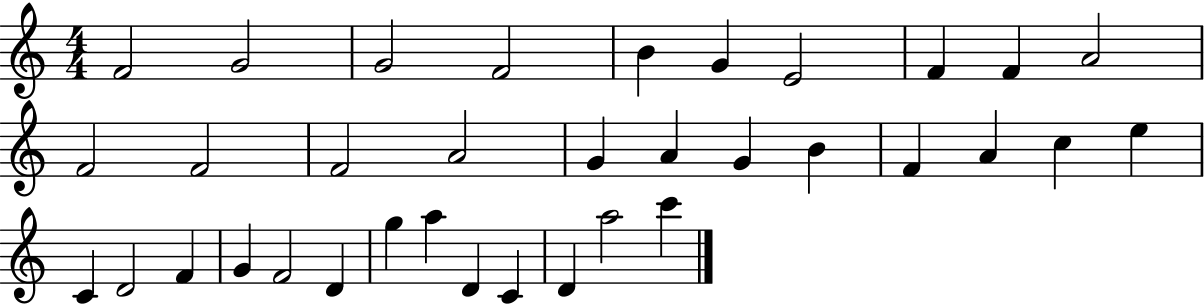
X:1
T:
M:4/4
L:1/8
K:C
F4 G4 | G4 F4 | B2 G2 E4 | F2 F2 A4 |
F4 F4 | F4 A4 | G2 A2 G2 B2 | F2 A2 c2 e2 |
C2 D4 F2 | G2 F4 D2 | g2 a2 D2 C2 | D2 a4 c'2 |]